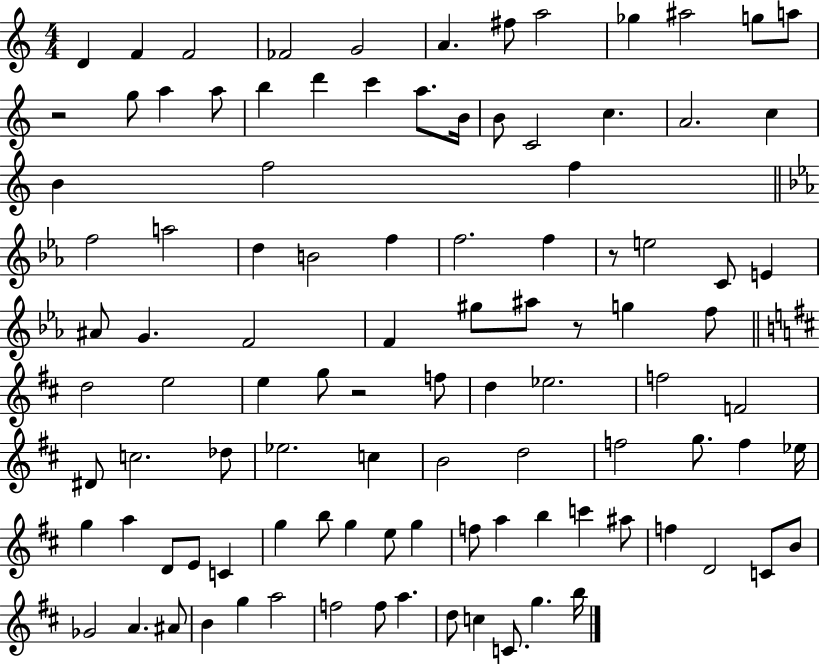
D4/q F4/q F4/h Fb4/h G4/h A4/q. F#5/e A5/h Gb5/q A#5/h G5/e A5/e R/h G5/e A5/q A5/e B5/q D6/q C6/q A5/e. B4/s B4/e C4/h C5/q. A4/h. C5/q B4/q F5/h F5/q F5/h A5/h D5/q B4/h F5/q F5/h. F5/q R/e E5/h C4/e E4/q A#4/e G4/q. F4/h F4/q G#5/e A#5/e R/e G5/q F5/e D5/h E5/h E5/q G5/e R/h F5/e D5/q Eb5/h. F5/h F4/h D#4/e C5/h. Db5/e Eb5/h. C5/q B4/h D5/h F5/h G5/e. F5/q Eb5/s G5/q A5/q D4/e E4/e C4/q G5/q B5/e G5/q E5/e G5/q F5/e A5/q B5/q C6/q A#5/e F5/q D4/h C4/e B4/e Gb4/h A4/q. A#4/e B4/q G5/q A5/h F5/h F5/e A5/q. D5/e C5/q C4/e. G5/q. B5/s